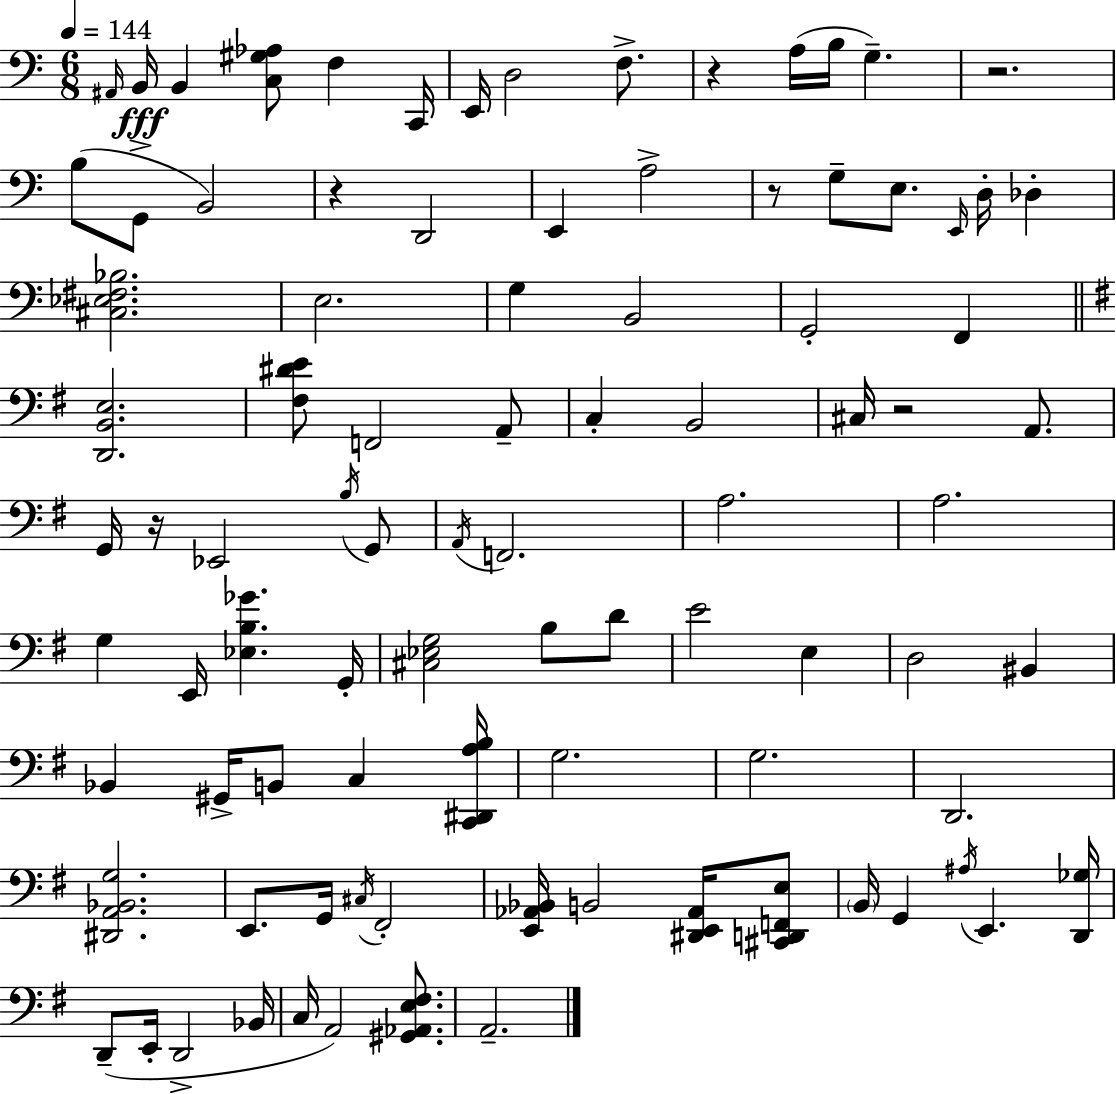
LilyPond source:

{
  \clef bass
  \numericTimeSignature
  \time 6/8
  \key c \major
  \tempo 4 = 144
  \grace { ais,16 }\fff b,16 b,4 <c gis aes>8 f4 c,16 | e,16 d2 f8.-> | r4 a16( b16 g4.--) | r2. | \break b8( g,8-> b,2) | r4 d,2 | e,4 a2-> | r8 g8-- e8. \grace { e,16 } d16-. des4-. | \break <cis ees fis bes>2. | e2. | g4 b,2 | g,2-. f,4 | \break \bar "||" \break \key g \major <d, b, e>2. | <fis dis' e'>8 f,2 a,8-- | c4-. b,2 | cis16 r2 a,8. | \break g,16 r16 ees,2 \acciaccatura { b16 } g,8 | \acciaccatura { a,16 } f,2. | a2. | a2. | \break g4 e,16 <ees b ges'>4. g,16-. | <cis ees g>2 b8 d'8 | e'2 e4 | d2 bis,4 | \break bes,4 gis,16-> b,8 c4 <c, dis, a b>16 | g2. | g2. | d,2. | \break <dis, a, bes, g>2. | e,8. g,16 \acciaccatura { cis16 } fis,2-. | <e, aes, bes,>16 b,2 <dis, e, aes,>16 <cis, d, f, e>8 | \parenthesize b,16 g,4 \acciaccatura { ais16 } e,4. <d, ges>16 | \break d,8--( e,16-. d,2-> bes,16 | c16 a,2) <gis, aes, e fis>8. | a,2.-- | \bar "|."
}